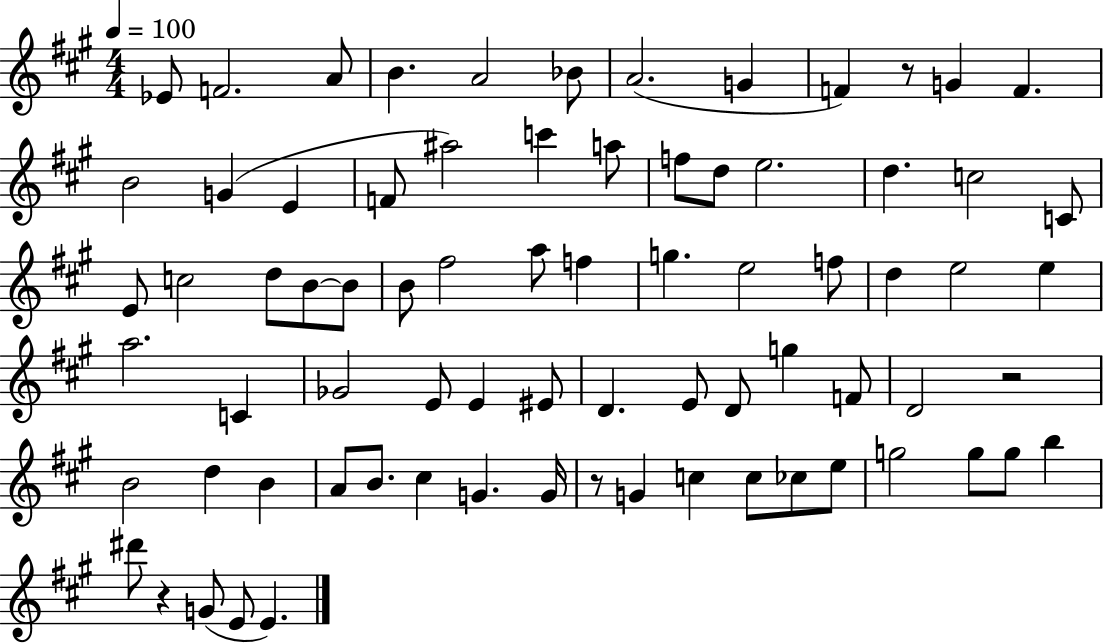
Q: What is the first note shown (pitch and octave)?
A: Eb4